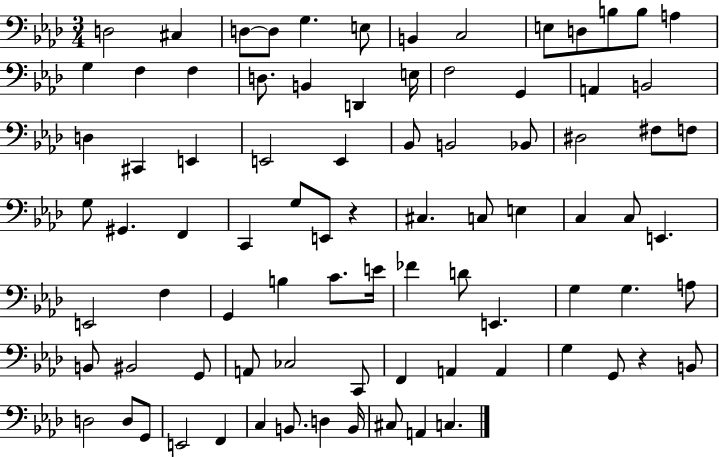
{
  \clef bass
  \numericTimeSignature
  \time 3/4
  \key aes \major
  d2 cis4 | d8~ d8 g4. e8 | b,4 c2 | e8 d8 b8 b8 a4 | \break g4 f4 f4 | d8. b,4 d,4 e16 | f2 g,4 | a,4 b,2 | \break d4 cis,4 e,4 | e,2 e,4 | bes,8 b,2 bes,8 | dis2 fis8 f8 | \break g8 gis,4. f,4 | c,4 g8 e,8 r4 | cis4. c8 e4 | c4 c8 e,4. | \break e,2 f4 | g,4 b4 c'8. e'16 | fes'4 d'8 e,4. | g4 g4. a8 | \break b,8 bis,2 g,8 | a,8 ces2 c,8 | f,4 a,4 a,4 | g4 g,8 r4 b,8 | \break d2 d8 g,8 | e,2 f,4 | c4 b,8. d4 b,16 | cis8 a,4 c4. | \break \bar "|."
}